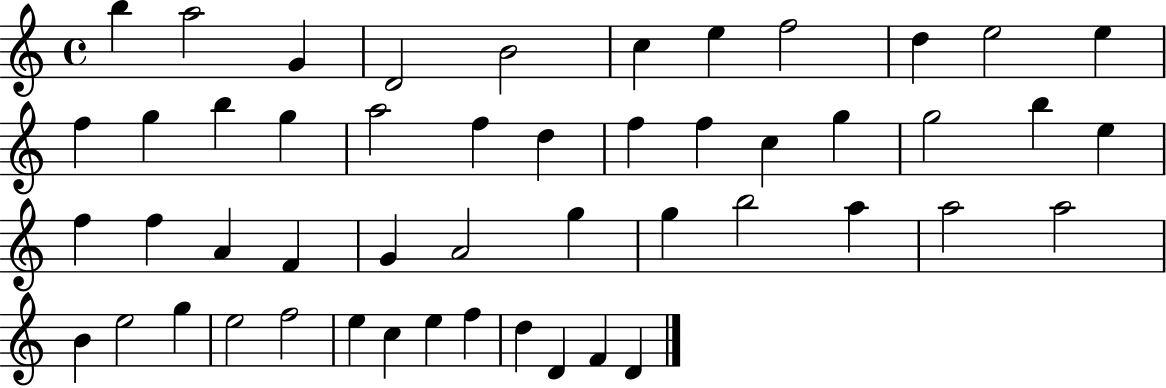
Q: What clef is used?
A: treble